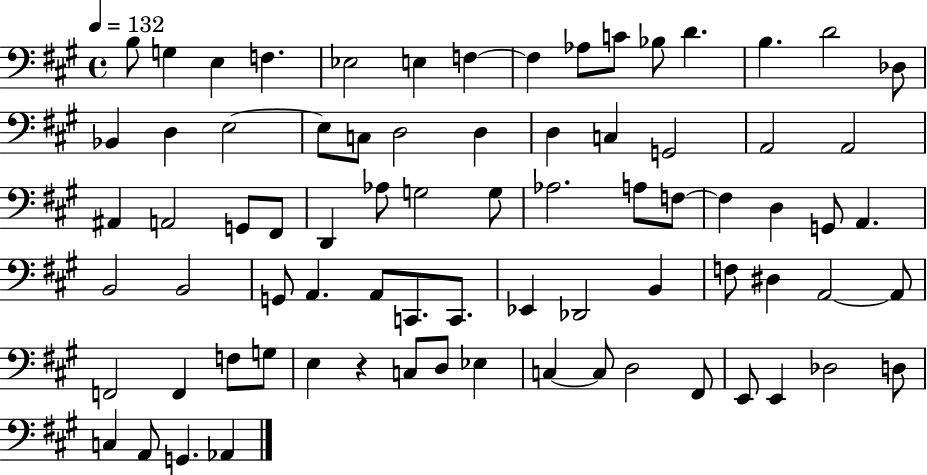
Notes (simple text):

B3/e G3/q E3/q F3/q. Eb3/h E3/q F3/q F3/q Ab3/e C4/e Bb3/e D4/q. B3/q. D4/h Db3/e Bb2/q D3/q E3/h E3/e C3/e D3/h D3/q D3/q C3/q G2/h A2/h A2/h A#2/q A2/h G2/e F#2/e D2/q Ab3/e G3/h G3/e Ab3/h. A3/e F3/e F3/q D3/q G2/e A2/q. B2/h B2/h G2/e A2/q. A2/e C2/e. C2/e. Eb2/q Db2/h B2/q F3/e D#3/q A2/h A2/e F2/h F2/q F3/e G3/e E3/q R/q C3/e D3/e Eb3/q C3/q C3/e D3/h F#2/e E2/e E2/q Db3/h D3/e C3/q A2/e G2/q. Ab2/q